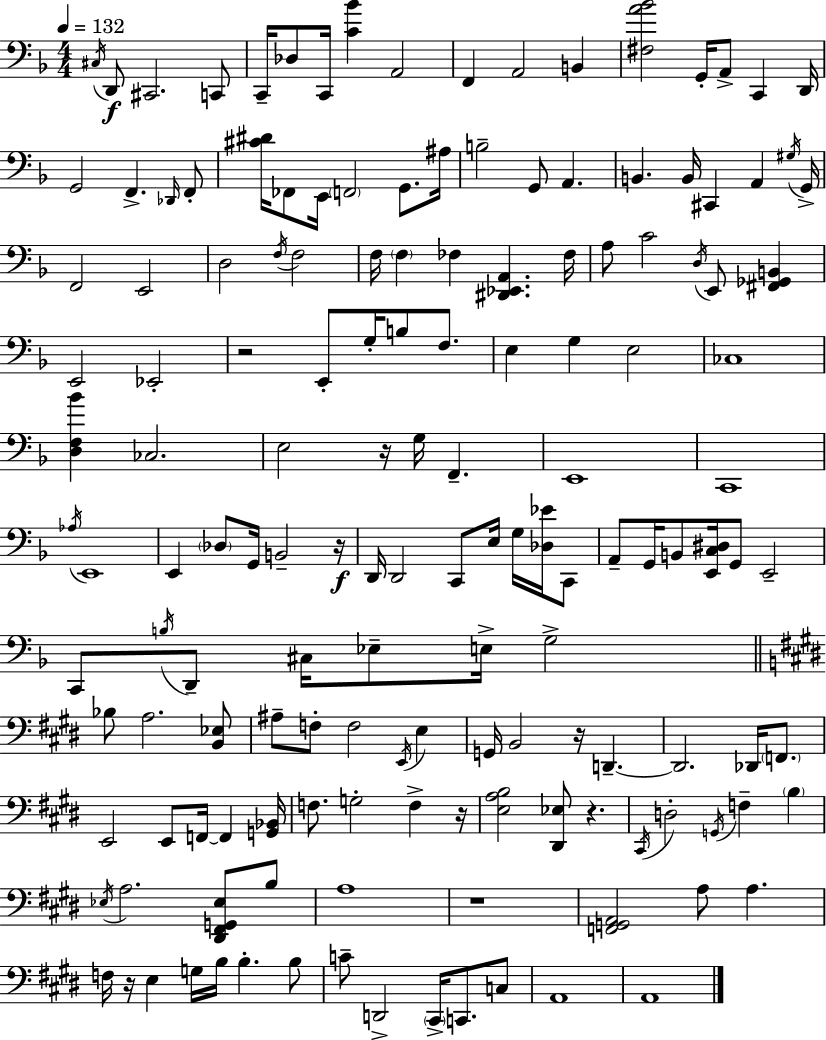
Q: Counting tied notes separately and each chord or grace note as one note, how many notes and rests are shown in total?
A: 152